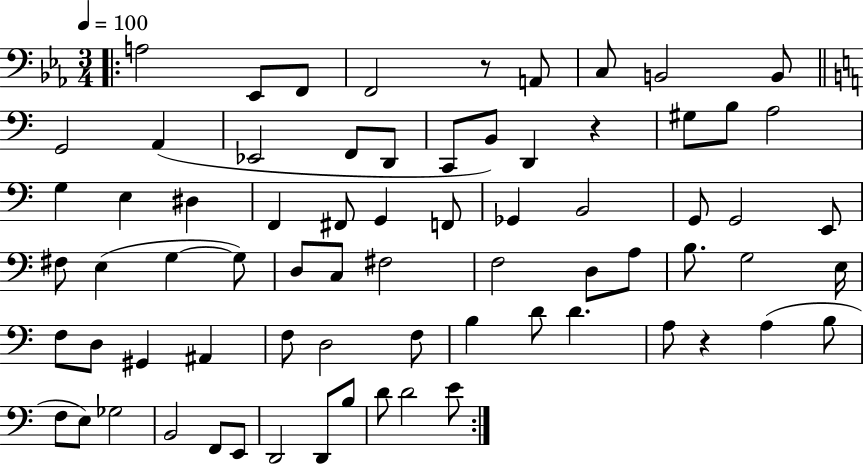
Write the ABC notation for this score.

X:1
T:
M:3/4
L:1/8
Q:1/4=100
K:Eb clef=bass
|: =A,4 E,, F,, | F,,4 z =A,, | C, =B,,4 =B,, ||
K:C clef=bass
G,,4 (A,,2 | _E,,4 F,, D,, | C,, B,,) D,,2 z2 | ^G, B, A,4 |
G,2 E,2 ^D,2 | F,,2 ^F,, G,,2 =F,, | _G,,2 B,,4 | G,, G,,4 E,, |
^F, (E,2 G,2- G,) | D, C, ^F,4 | F,4 D, A, | B,3/2 G,4 E,/2 |
F, D, ^G,,2 ^A,,2 | F, D,4 F, | B,2 D D3 | A, z2 (A,2 B, |
F, E,) _G,4 | B,,4 F,, E,, | D,,4 D,, B, | D D4 E :|